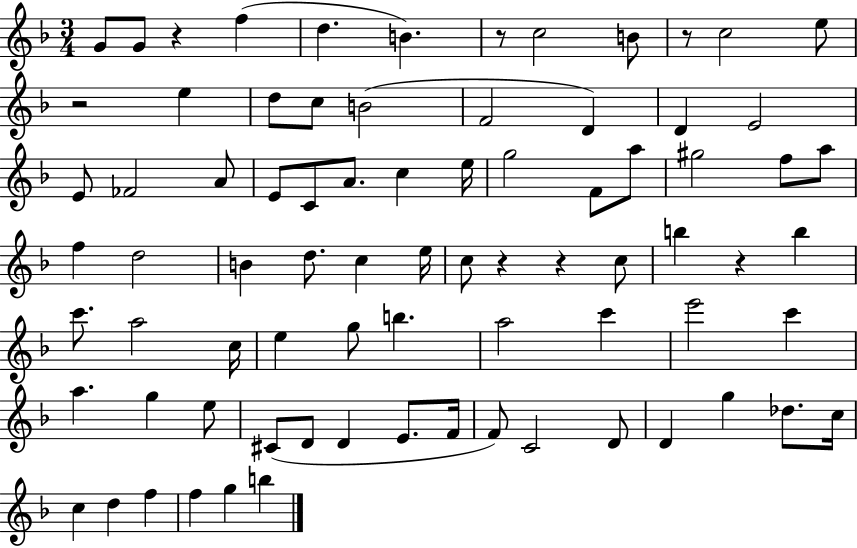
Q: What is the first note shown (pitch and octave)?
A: G4